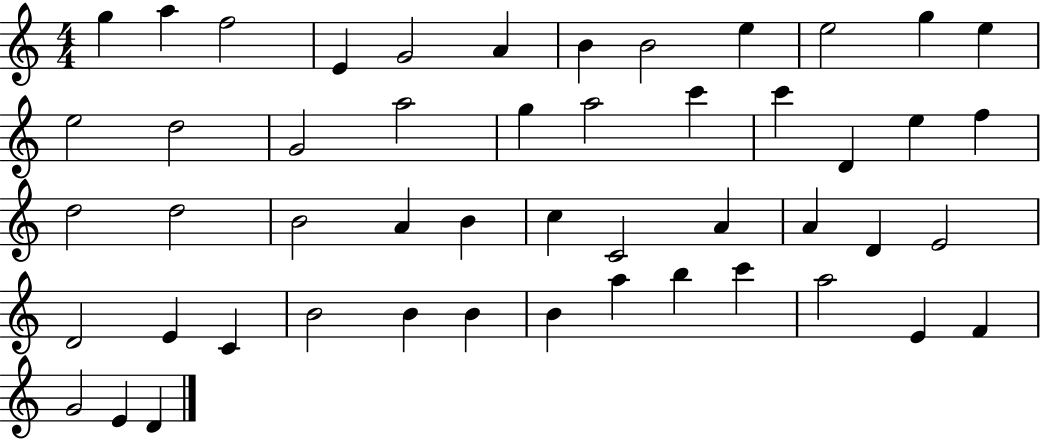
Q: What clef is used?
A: treble